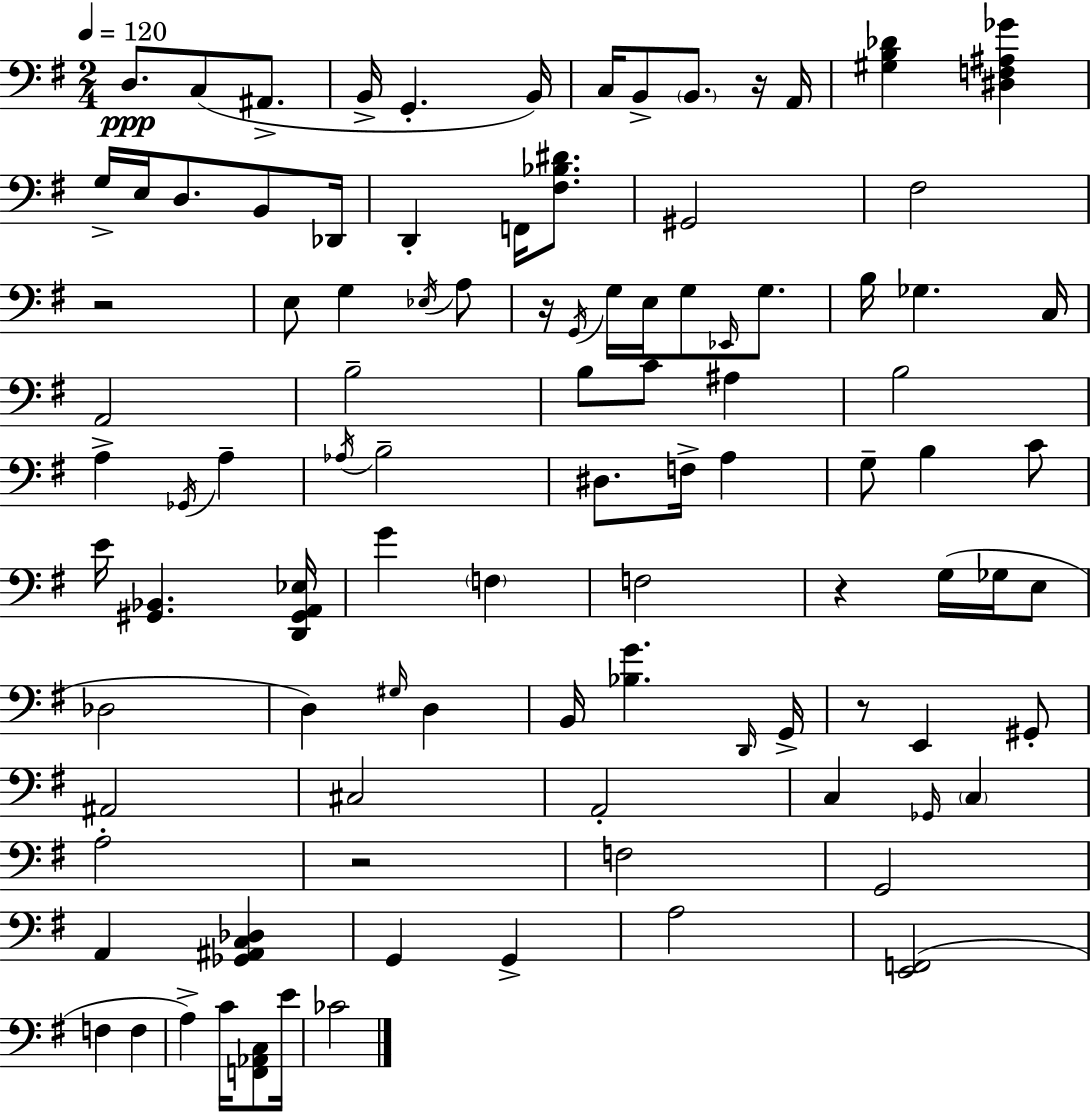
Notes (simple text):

D3/e. C3/e A#2/e. B2/s G2/q. B2/s C3/s B2/e B2/e. R/s A2/s [G#3,B3,Db4]/q [D#3,F3,A#3,Gb4]/q G3/s E3/s D3/e. B2/e Db2/s D2/q F2/s [F#3,Bb3,D#4]/e. G#2/h F#3/h R/h E3/e G3/q {Eb3/s} A3/e R/s {G2/s} G3/s E3/s G3/e {Eb2/s} G3/e. B3/s Gb3/q. C3/s A2/h B3/h B3/e C4/e A#3/q B3/h A3/q {Gb2/s} A3/q {Ab3/s} B3/h D#3/e. F3/s A3/q G3/e B3/q C4/e E4/s [G#2,Bb2]/q. [D2,G#2,A2,Eb3]/s G4/q F3/q F3/h R/q G3/s Gb3/s E3/e Db3/h D3/q {G#3/s} D3/q B2/s [Bb3,G4]/q. {D2/s} G2/s R/e E2/q G#2/e A#2/h C#3/h A2/h C3/q {Gb2/s} C3/q A3/h R/h F3/h G2/h A2/q [Gb2,A#2,C3,Db3]/q G2/q G2/q A3/h [E2,F2]/h F3/q F3/q A3/q C4/s [F2,Ab2,C3]/e E4/s Cb4/h